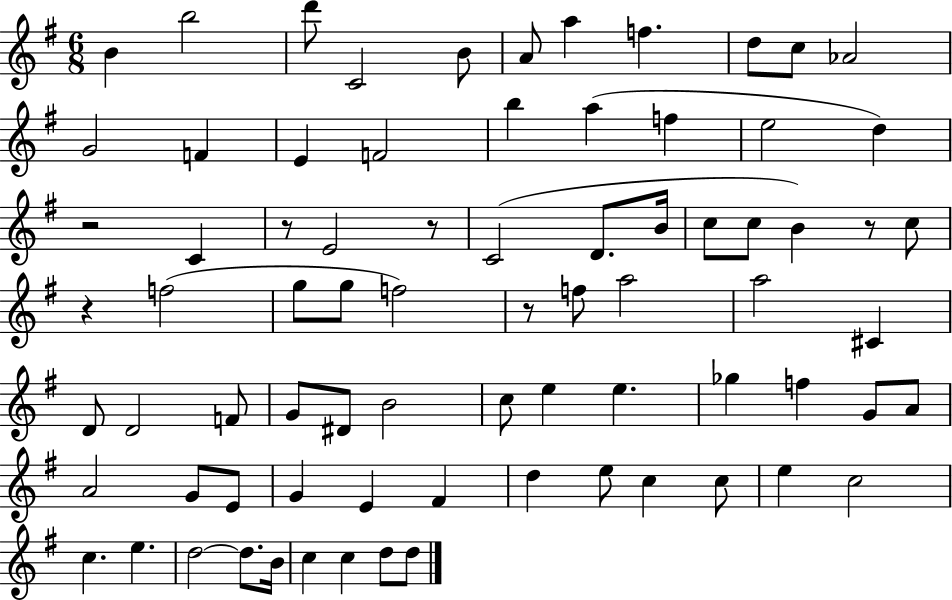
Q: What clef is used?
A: treble